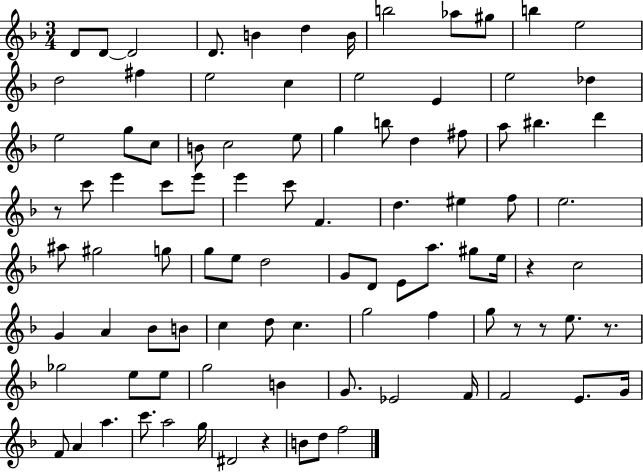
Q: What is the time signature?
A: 3/4